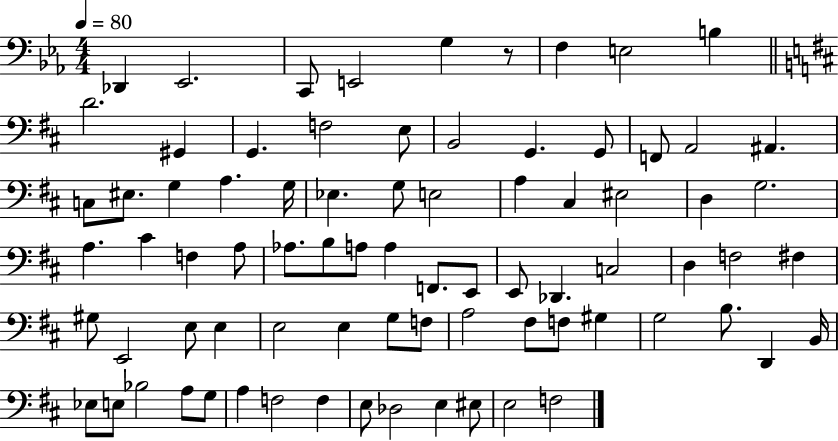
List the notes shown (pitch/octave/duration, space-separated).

Db2/q Eb2/h. C2/e E2/h G3/q R/e F3/q E3/h B3/q D4/h. G#2/q G2/q. F3/h E3/e B2/h G2/q. G2/e F2/e A2/h A#2/q. C3/e E#3/e. G3/q A3/q. G3/s Eb3/q. G3/e E3/h A3/q C#3/q E#3/h D3/q G3/h. A3/q. C#4/q F3/q A3/e Ab3/e. B3/e A3/e A3/q F2/e. E2/e E2/e Db2/q. C3/h D3/q F3/h F#3/q G#3/e E2/h E3/e E3/q E3/h E3/q G3/e F3/e A3/h F#3/e F3/e G#3/q G3/h B3/e. D2/q B2/s Eb3/e E3/e Bb3/h A3/e G3/e A3/q F3/h F3/q E3/e Db3/h E3/q E#3/e E3/h F3/h